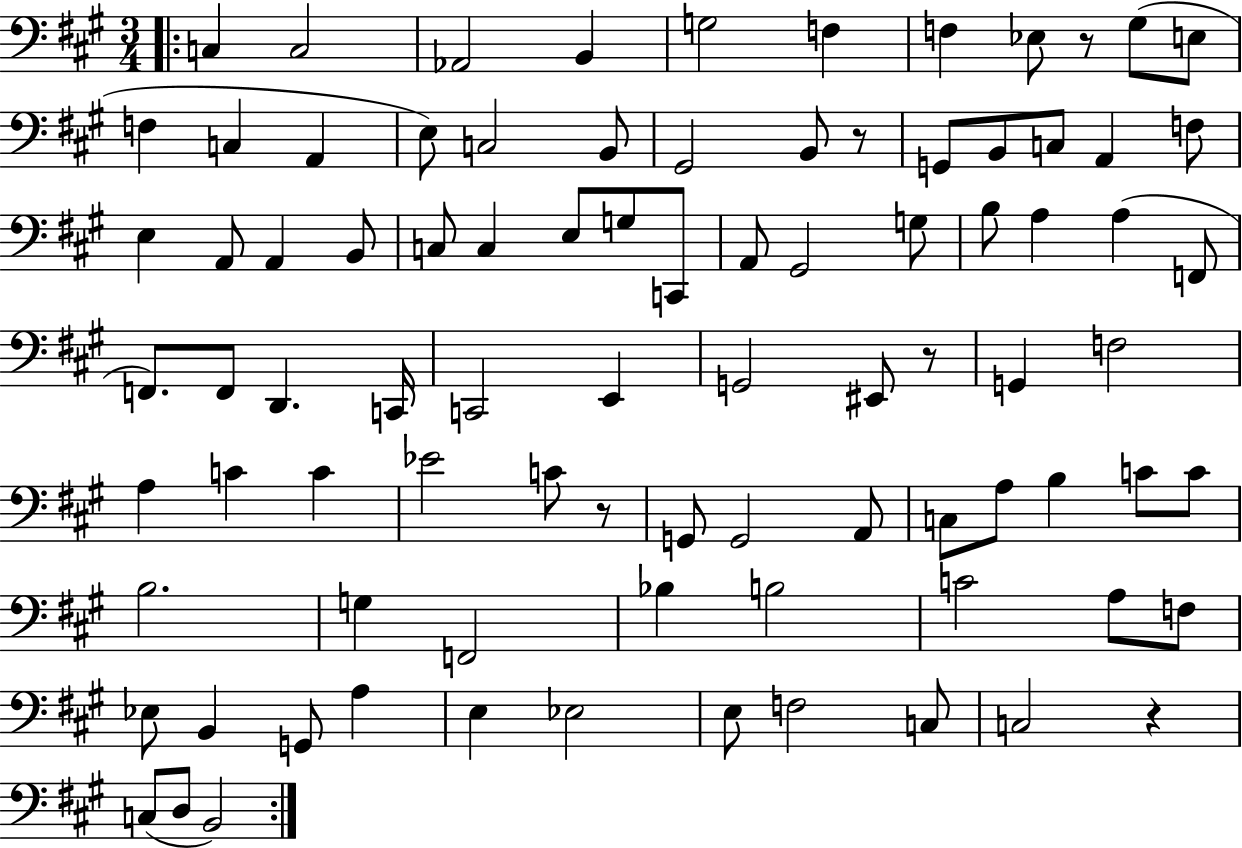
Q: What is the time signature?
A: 3/4